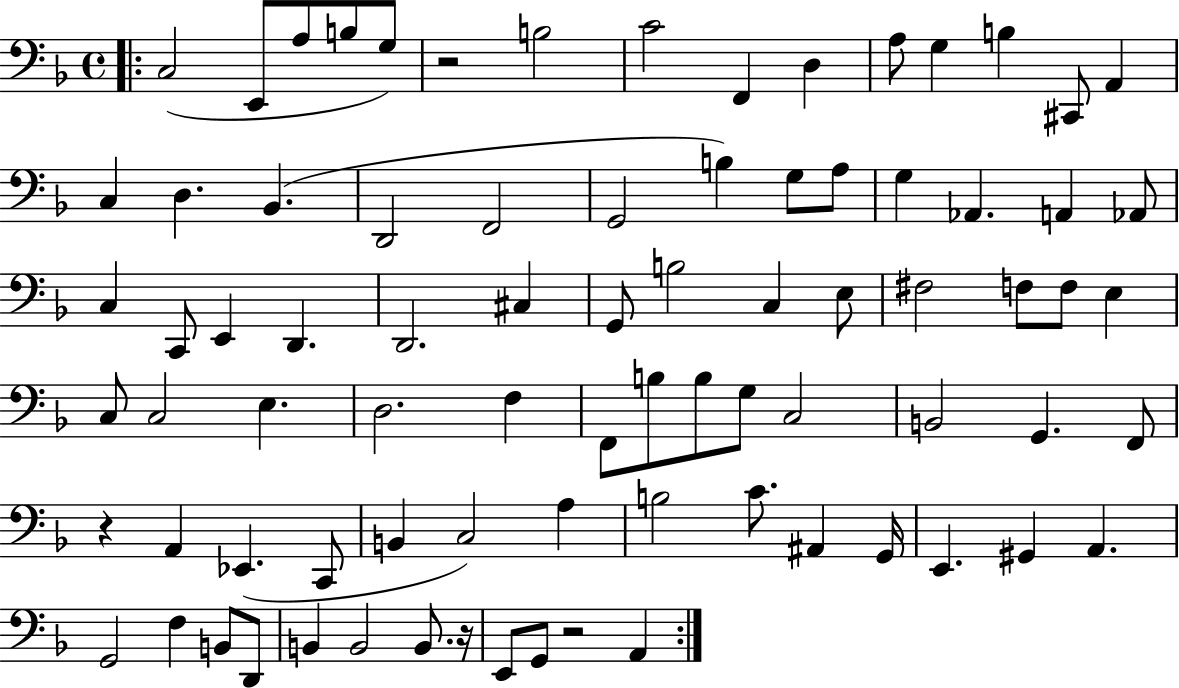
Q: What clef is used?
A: bass